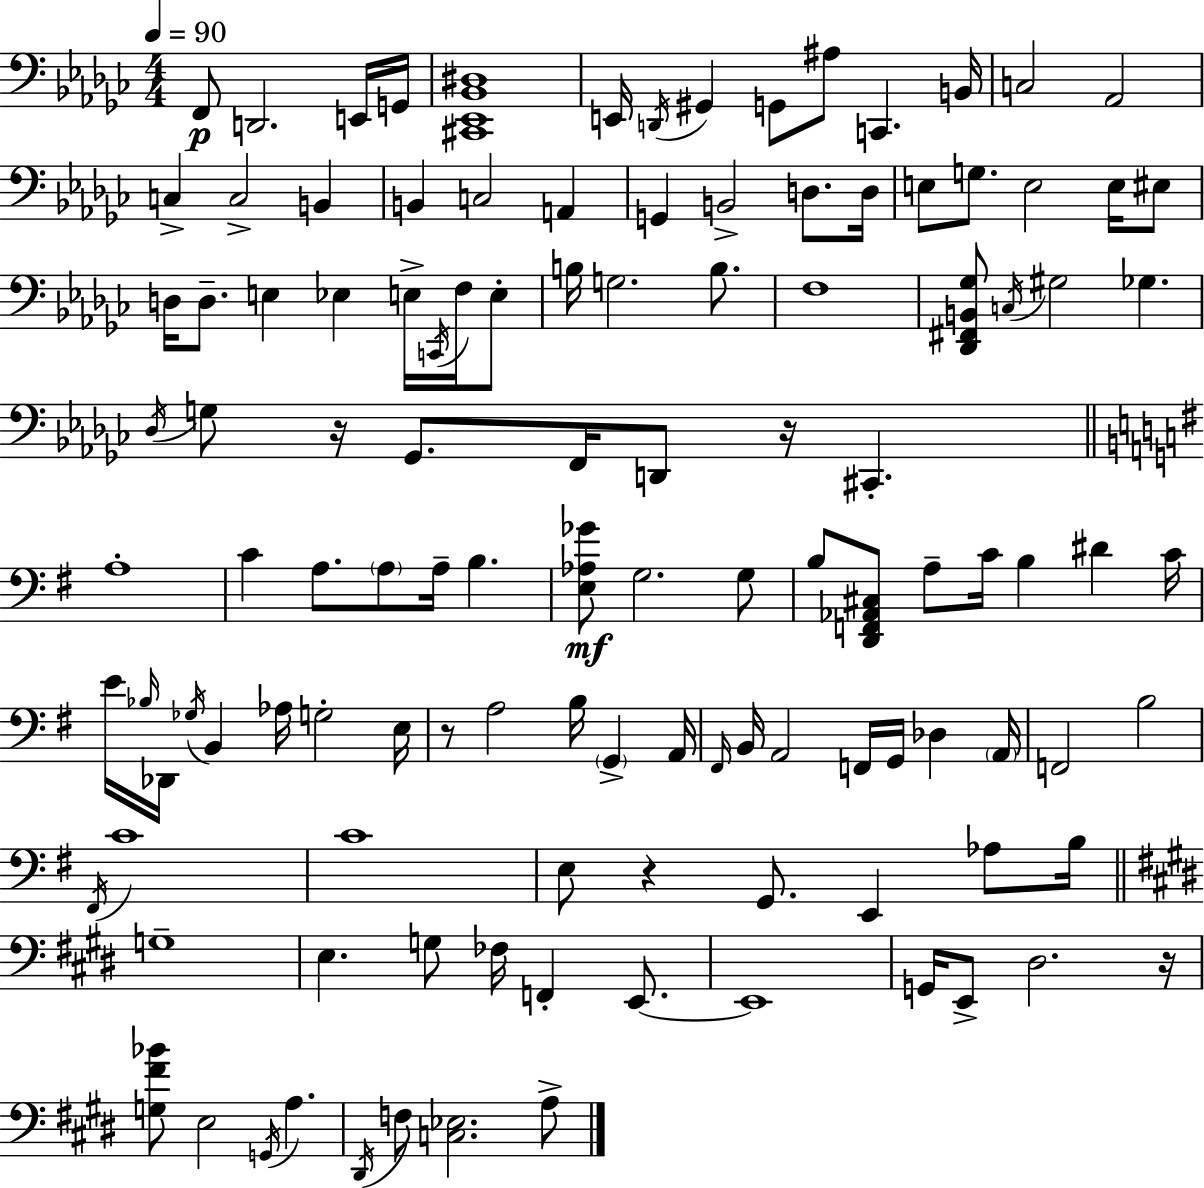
{
  \clef bass
  \numericTimeSignature
  \time 4/4
  \key ees \minor
  \tempo 4 = 90
  f,8\p d,2. e,16 g,16 | <cis, ees, bes, dis>1 | e,16 \acciaccatura { d,16 } gis,4 g,8 ais8 c,4. b,16 | c2 aes,2 | \break c4-> c2-> b,4 | b,4 c2 a,4 | g,4 b,2-> d8. d16 | e8 g8. e2 e16 eis8 | \break d16 d8.-- e4 ees4 e16-> \acciaccatura { c,16 } f16 e8-. | b16 g2. b8. | f1 | <des, fis, b, ges>8 \acciaccatura { c16 } gis2 ges4. | \break \acciaccatura { des16 } g8 r16 ges,8. f,16 d,8 r16 cis,4.-. | \bar "||" \break \key g \major a1-. | c'4 a8. \parenthesize a8 a16-- b4. | <e aes ges'>8\mf g2. g8 | b8 <d, f, aes, cis>8 a8-- c'16 b4 dis'4 c'16 | \break e'16 \grace { bes16 } des,16 \acciaccatura { ges16 } b,4 aes16 g2-. e16 | r8 a2 b16 \parenthesize g,4-> a,16 | \grace { fis,16 } b,16 a,2 f,16 g,16 des4 \parenthesize a,16 | f,2 b2 | \break \acciaccatura { fis,16 } c'1 | c'1 | e8 r4 g,8. e,4 aes8 b16 | \bar "||" \break \key e \major g1-- | e4. g8 fes16 f,4-. e,8.~ | e,1 | g,16 e,8-> dis2. r16 | \break <g fis' bes'>8 e2 \acciaccatura { g,16 } a4. | \acciaccatura { dis,16 } f8 <c ees>2. a8-> | \bar "|."
}